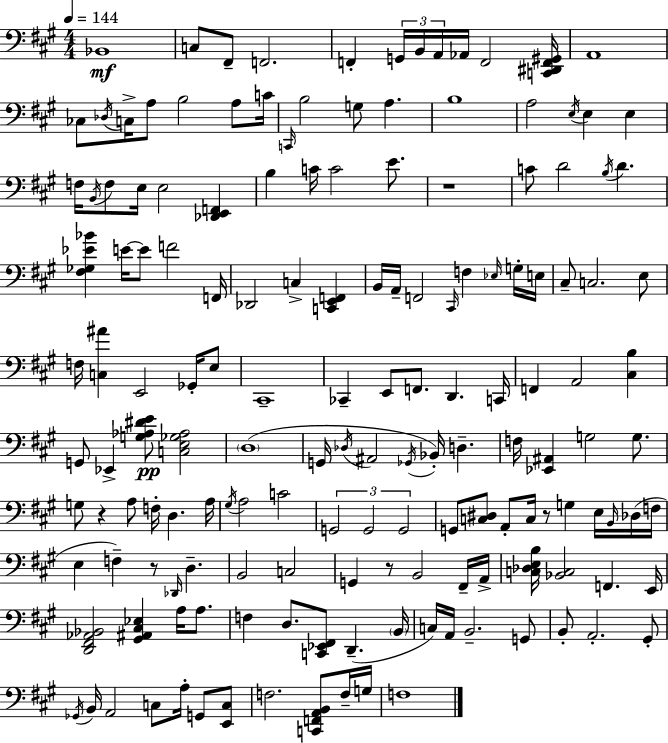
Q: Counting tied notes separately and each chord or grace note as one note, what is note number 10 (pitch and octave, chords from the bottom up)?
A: F2